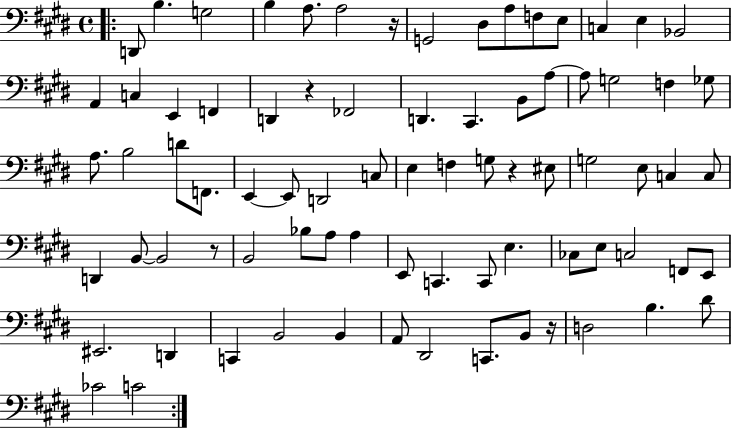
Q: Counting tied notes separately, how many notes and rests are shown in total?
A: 79